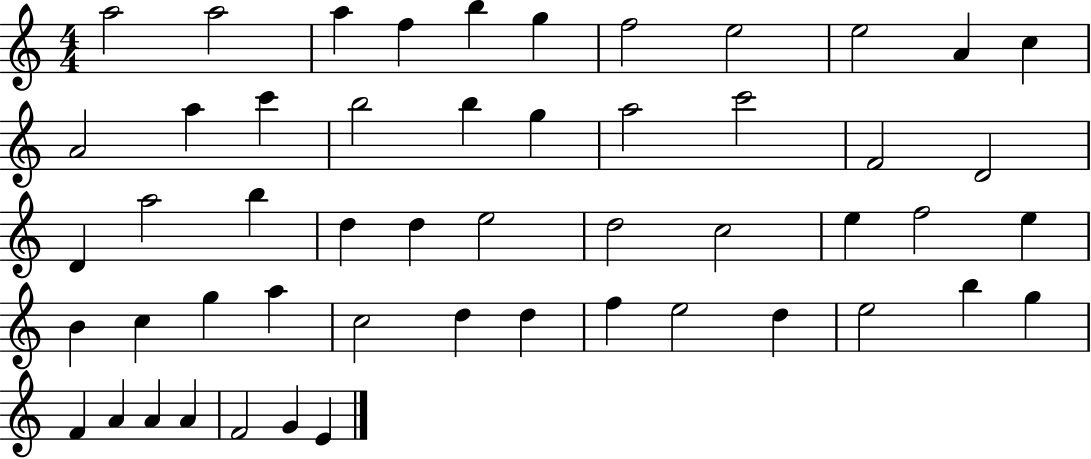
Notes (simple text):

A5/h A5/h A5/q F5/q B5/q G5/q F5/h E5/h E5/h A4/q C5/q A4/h A5/q C6/q B5/h B5/q G5/q A5/h C6/h F4/h D4/h D4/q A5/h B5/q D5/q D5/q E5/h D5/h C5/h E5/q F5/h E5/q B4/q C5/q G5/q A5/q C5/h D5/q D5/q F5/q E5/h D5/q E5/h B5/q G5/q F4/q A4/q A4/q A4/q F4/h G4/q E4/q